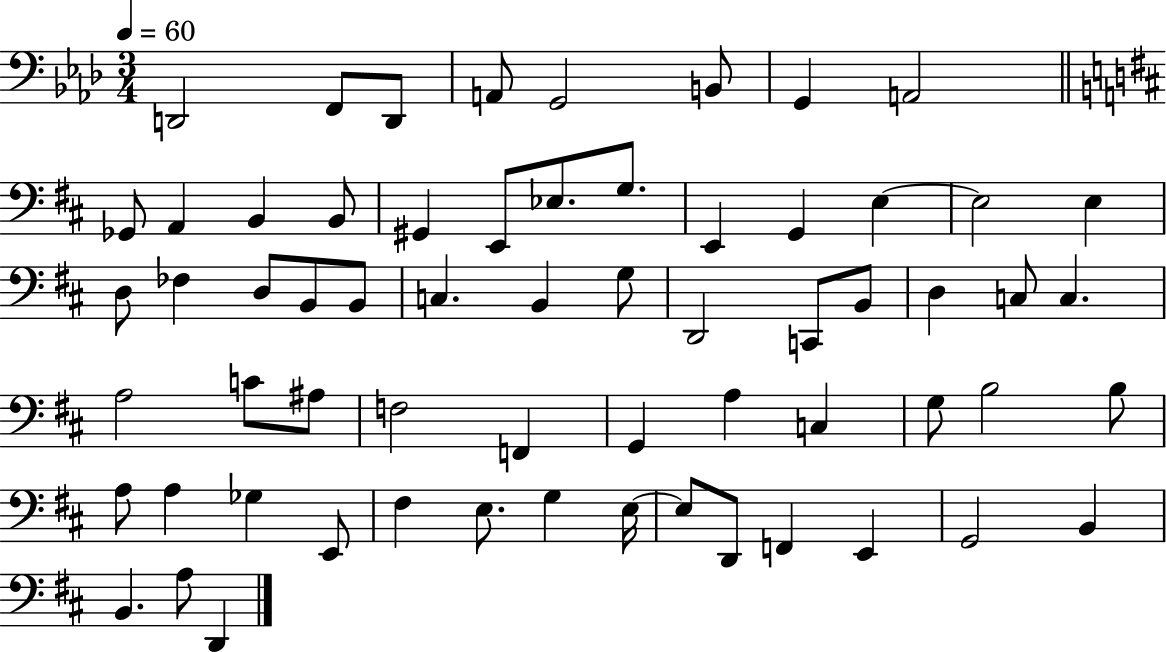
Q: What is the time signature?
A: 3/4